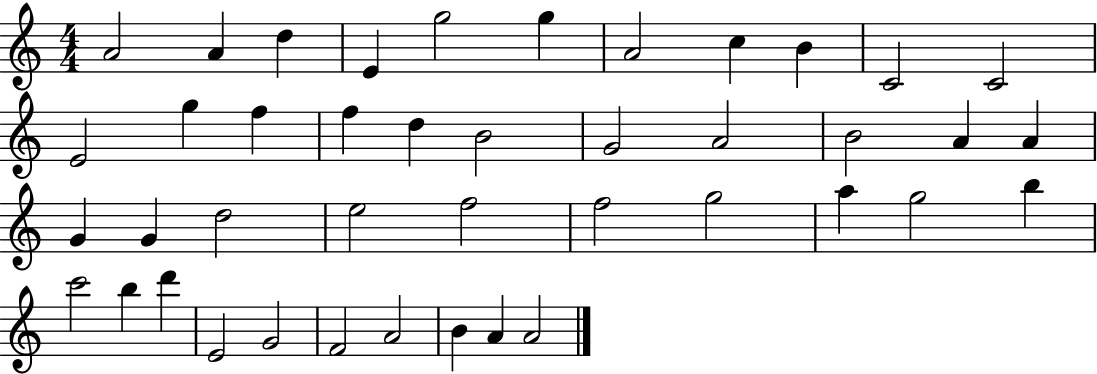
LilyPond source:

{
  \clef treble
  \numericTimeSignature
  \time 4/4
  \key c \major
  a'2 a'4 d''4 | e'4 g''2 g''4 | a'2 c''4 b'4 | c'2 c'2 | \break e'2 g''4 f''4 | f''4 d''4 b'2 | g'2 a'2 | b'2 a'4 a'4 | \break g'4 g'4 d''2 | e''2 f''2 | f''2 g''2 | a''4 g''2 b''4 | \break c'''2 b''4 d'''4 | e'2 g'2 | f'2 a'2 | b'4 a'4 a'2 | \break \bar "|."
}